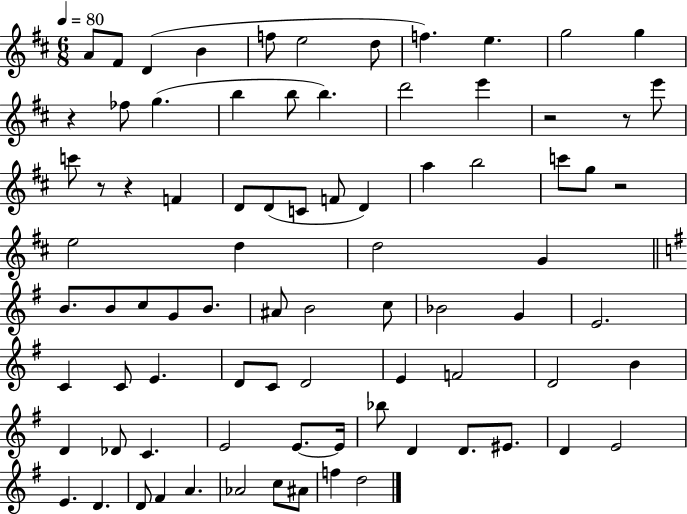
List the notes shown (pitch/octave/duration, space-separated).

A4/e F#4/e D4/q B4/q F5/e E5/h D5/e F5/q. E5/q. G5/h G5/q R/q Fb5/e G5/q. B5/q B5/e B5/q. D6/h E6/q R/h R/e E6/e C6/e R/e R/q F4/q D4/e D4/e C4/e F4/e D4/q A5/q B5/h C6/e G5/e R/h E5/h D5/q D5/h G4/q B4/e. B4/e C5/e G4/e B4/e. A#4/e B4/h C5/e Bb4/h G4/q E4/h. C4/q C4/e E4/q. D4/e C4/e D4/h E4/q F4/h D4/h B4/q D4/q Db4/e C4/q. E4/h E4/e. E4/s Bb5/e D4/q D4/e. E#4/e. D4/q E4/h E4/q. D4/q. D4/e F#4/q A4/q. Ab4/h C5/e A#4/e F5/q D5/h